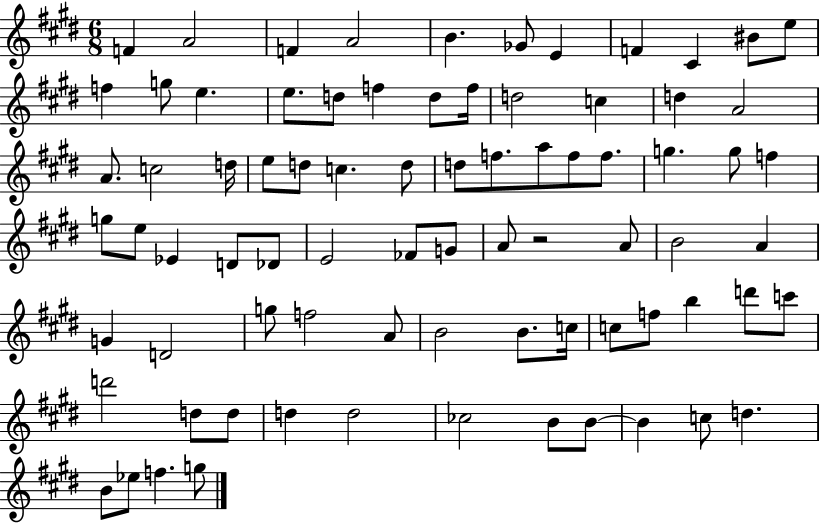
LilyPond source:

{
  \clef treble
  \numericTimeSignature
  \time 6/8
  \key e \major
  f'4 a'2 | f'4 a'2 | b'4. ges'8 e'4 | f'4 cis'4 bis'8 e''8 | \break f''4 g''8 e''4. | e''8. d''8 f''4 d''8 f''16 | d''2 c''4 | d''4 a'2 | \break a'8. c''2 d''16 | e''8 d''8 c''4. d''8 | d''8 f''8. a''8 f''8 f''8. | g''4. g''8 f''4 | \break g''8 e''8 ees'4 d'8 des'8 | e'2 fes'8 g'8 | a'8 r2 a'8 | b'2 a'4 | \break g'4 d'2 | g''8 f''2 a'8 | b'2 b'8. c''16 | c''8 f''8 b''4 d'''8 c'''8 | \break d'''2 d''8 d''8 | d''4 d''2 | ces''2 b'8 b'8~ | b'4 c''8 d''4. | \break b'8 ees''8 f''4. g''8 | \bar "|."
}